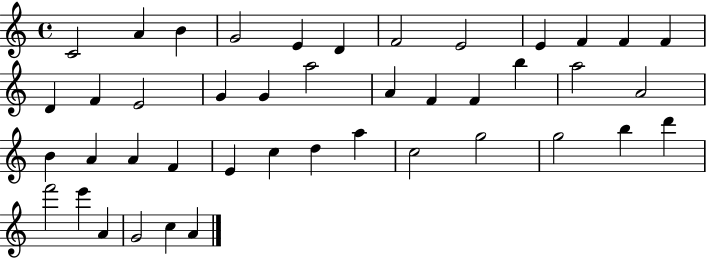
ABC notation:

X:1
T:
M:C
L:1/8
K:C
C4 A2 B2 | G4 E2 D2 | F4 E4 | E2 F2 F2 F2 |
D2 F2 E4 | G2 G2 a4 | A2 F2 F2 b2 | a4 A4 |
B2 A2 A2 F2 | E2 c2 d2 a2 | c4 g4 | g4 b2 d'2 |
f'4 e'2 A2 | G4 c2 A2 |]